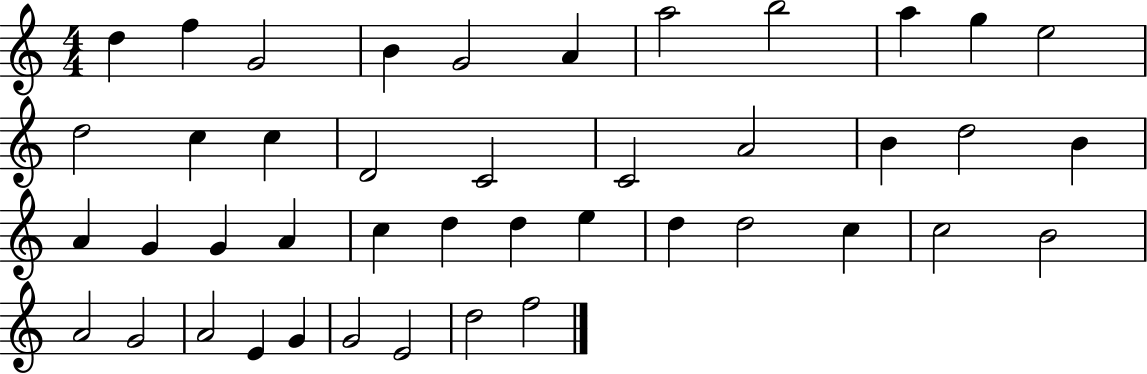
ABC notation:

X:1
T:
M:4/4
L:1/8
K:C
d2 f2 G4 | B2 G4 A2 | a4 b4 | a2 g2 e4 |
d4 c2 c2 | D4 C4 | C4 A4 | B2 d4 B2 |
A2 G2 G2 A2 | c2 d2 d2 e2 | d2 d4 c2 | c4 B4 |
A4 G4 | A4 E2 G2 | G4 E4 | d4 f4 |]